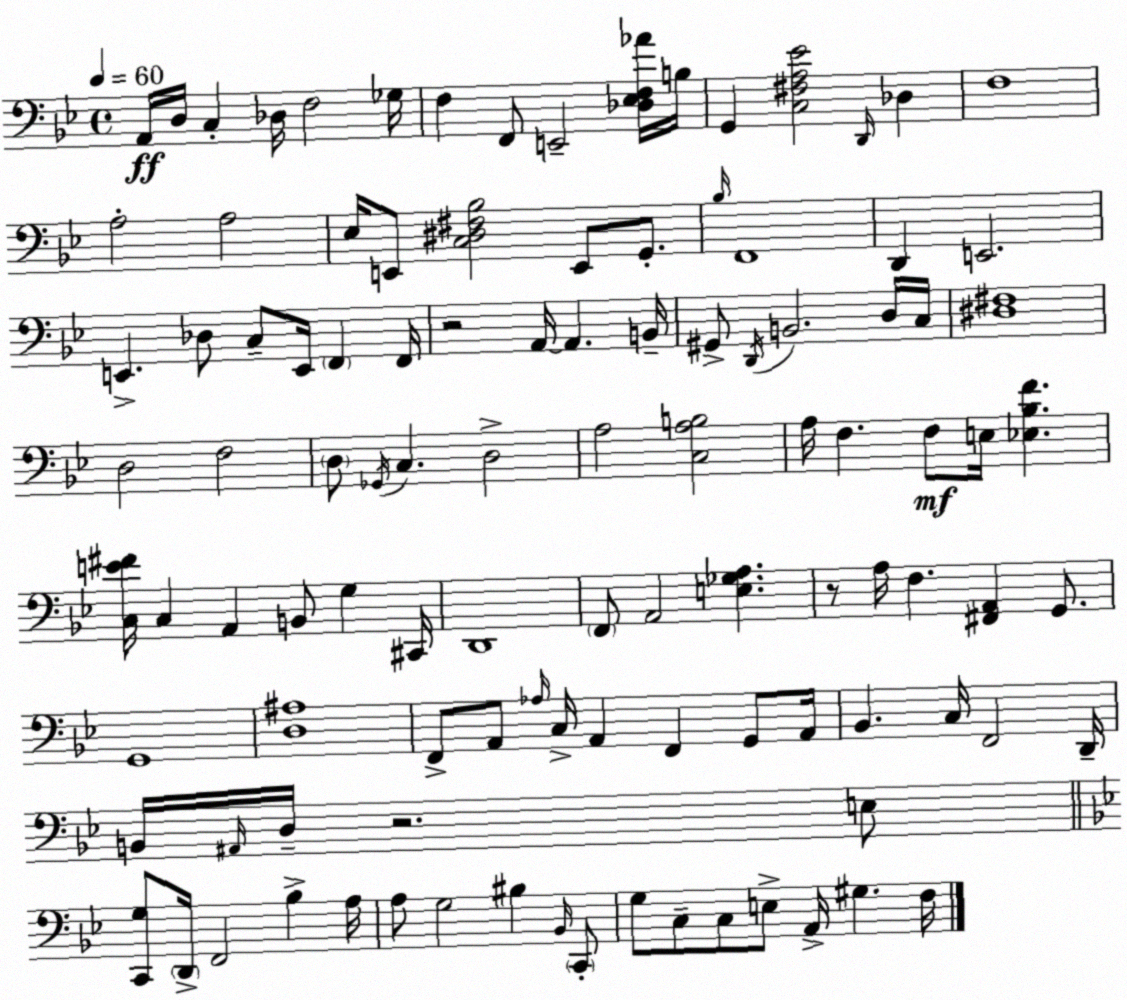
X:1
T:
M:C
L:1/8
Q:1/4=60
K:Gm clef=bass
!ff!A,,/2 D,/2 .C,2 _D,/2 F,4 _G,/2 | F,2 F,, !tenuto!=E,,4 [_D,_E,F,_A]/2 =B,/2 | G,,2 [C,^F,A,E]4 {D,,/2} _D,2 | F,8 |
.A,4 A,4 | E,/2 =E,, [C,^D,^F,B,]4 =E,, .G,,3/2 | {B,/2} F,,8 | D,,2 =E,,6 |
!accent!=E,,3 _D, !tenuto!C, =E,,/2 F,,2 F,,/2 | z4 A,,/2- A,,3 !tenuto!=B,,/2 | !accent!^G,, {/D,,/2} =B,,6 D,/2 C,/2 | [^D,^F,]8 |
D,4 F,4 | D, {/_G,,/2} C,3 !accent!D,4 | A,4 [C,A,=B,]4 | A,/2 F,3 !mf!F, =E,/2 [_E,B,F]3 |
[C,=E^F]/2 C,2 A,,2 =B,, G,2 ^C,,/2 | D,,8 | F,, A,,4 [=E,_G,A,]3 | z A,/2 F,3 [^F,,A,,]2 G,,3/2 |
G,,8 | [D,^A,]8 | !accent!F,, A,, {_A,/2} !accent!C,/2 =A,,2 F,,2 G,, =A,,/2 | B,,3 C,/2 F,,4 !tenuto!D,,/2 |
=B,,/2 {^A,,/2} !tenuto!D,/2 z6 =E, ||
K:Bb clef=bass
[C,,G,] !accent!D,,/2 F,,4 !accent!B,2 A,/2 | A, G,4 ^B,2 {_B,,/2} .C,, | G, !tenuto!C, C, !accent!=E, !accent!A,,/2 ^G,3 F,/2 |]